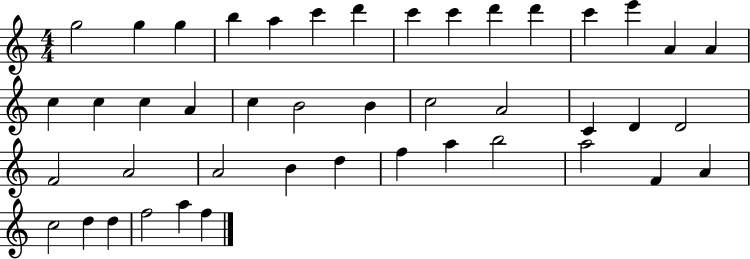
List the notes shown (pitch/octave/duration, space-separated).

G5/h G5/q G5/q B5/q A5/q C6/q D6/q C6/q C6/q D6/q D6/q C6/q E6/q A4/q A4/q C5/q C5/q C5/q A4/q C5/q B4/h B4/q C5/h A4/h C4/q D4/q D4/h F4/h A4/h A4/h B4/q D5/q F5/q A5/q B5/h A5/h F4/q A4/q C5/h D5/q D5/q F5/h A5/q F5/q